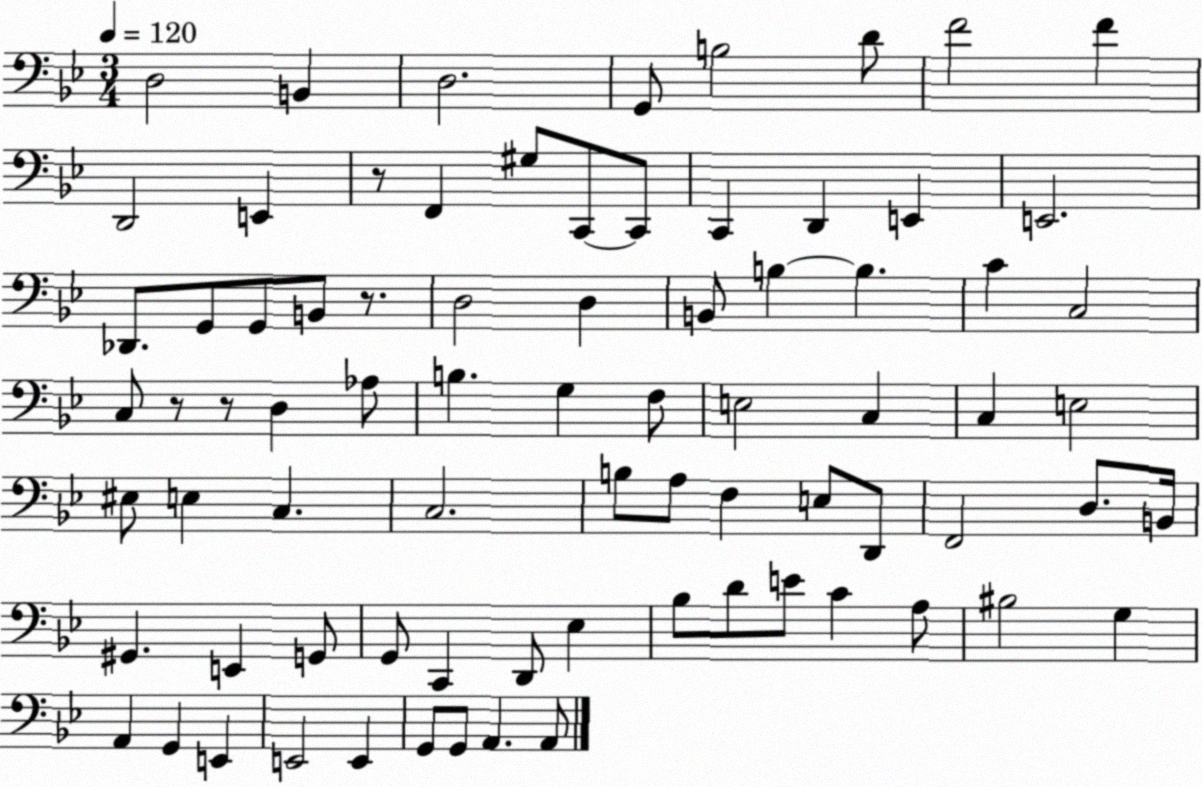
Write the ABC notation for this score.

X:1
T:
M:3/4
L:1/8
Q:1/4=120
K:Bb clef=bass
D,4 =B,,2 | D,6 | G,, =B,4 D | F4 F2 |
D,,4 =E,,2 | z F,,2 ^G, C,,- C,, | C,,2 D,,2 =E,,2 | =E,,6 |
_D,,3/2 G,, G,, =B,, z3/2 | D,4 D,2 | =B,, =B,2- =B,3 | C2 C,4 |
C, z z D,2 _A, | =B,3 G,2 F, | =E,4 C,2 | C,2 =E,4 |
^E, =E,2 C,3 | C,6 | =B, A, F,2 =E, D,, | F,,4 D,3/2 =B,,/2 |
^G,,3 =E,,2 =G,, | G,, C,,2 D,, E,2 | B, D =E C2 A, | ^B,4 G,2 |
A,,2 G,,2 =E,,2 | =E,,4 =E,,2 | G,, G,, A,,3 A,, |]